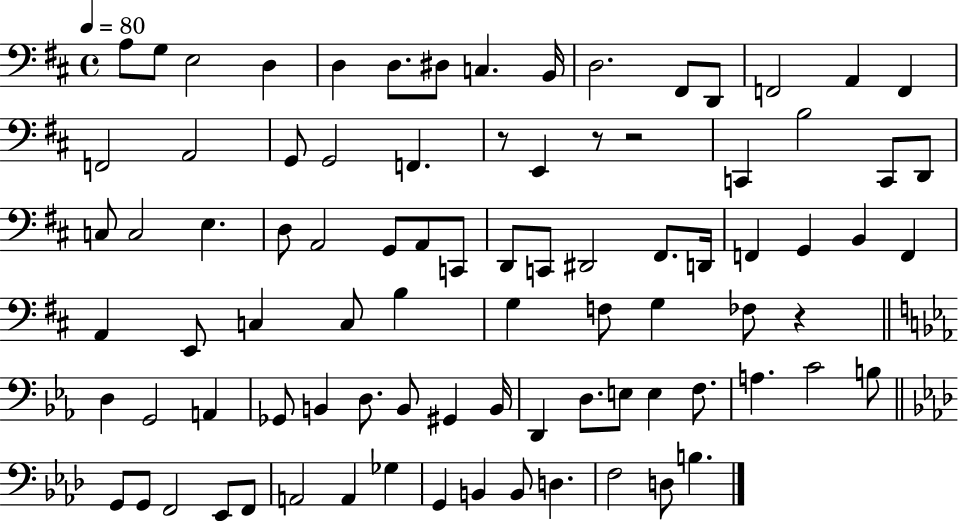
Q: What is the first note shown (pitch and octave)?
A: A3